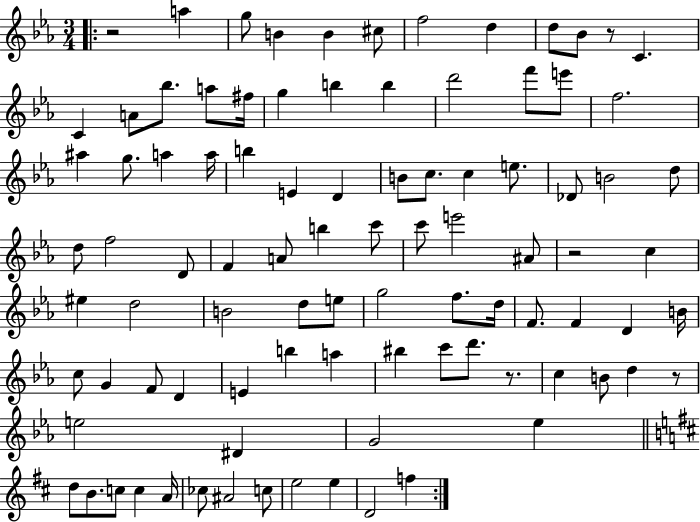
R/h A5/q G5/e B4/q B4/q C#5/e F5/h D5/q D5/e Bb4/e R/e C4/q. C4/q A4/e Bb5/e. A5/e F#5/s G5/q B5/q B5/q D6/h F6/e E6/e F5/h. A#5/q G5/e. A5/q A5/s B5/q E4/q D4/q B4/e C5/e. C5/q E5/e. Db4/e B4/h D5/e D5/e F5/h D4/e F4/q A4/e B5/q C6/e C6/e E6/h A#4/e R/h C5/q E#5/q D5/h B4/h D5/e E5/e G5/h F5/e. D5/s F4/e. F4/q D4/q B4/s C5/e G4/q F4/e D4/q E4/q B5/q A5/q B#5/q C6/e D6/e. R/e. C5/q B4/e D5/q R/e E5/h D#4/q G4/h Eb5/q D5/e B4/e. C5/e C5/q A4/s Cb5/e A#4/h C5/e E5/h E5/q D4/h F5/q